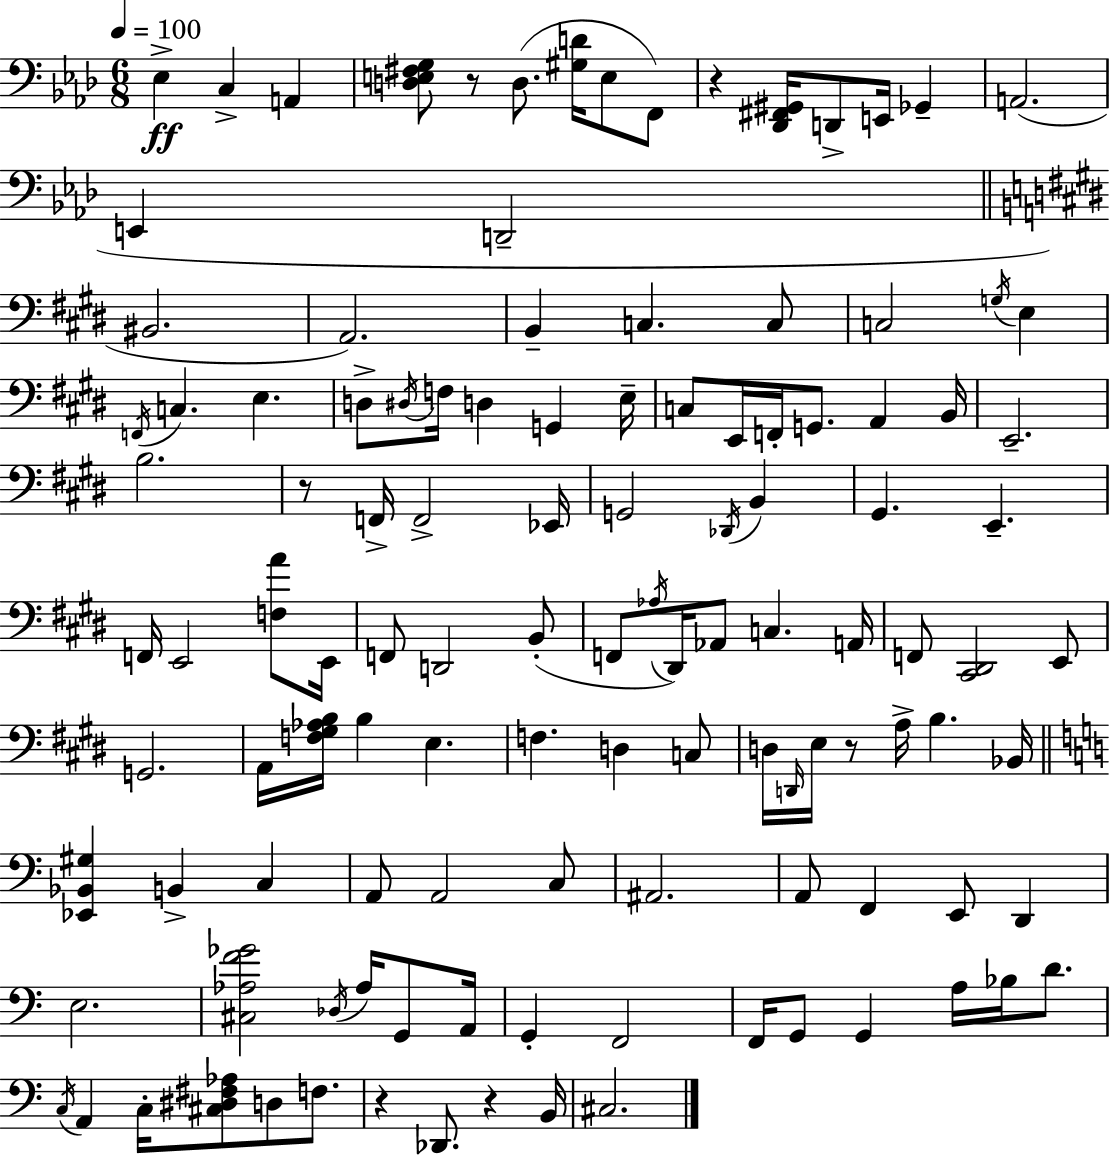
Eb3/q C3/q A2/q [D3,E3,F#3,G3]/e R/e D3/e. [G#3,D4]/s E3/e F2/e R/q [Db2,F#2,G#2]/s D2/e E2/s Gb2/q A2/h. E2/q D2/h B#2/h. A2/h. B2/q C3/q. C3/e C3/h {G3/s} E3/q {F2/s} C3/q. E3/q. D3/e {D#3/s} F3/s D3/q G2/q E3/s C3/e E2/s F2/s G2/e. A2/q B2/s E2/h. B3/h. R/e F2/s F2/h Eb2/s G2/h {Db2/s} B2/q G#2/q. E2/q. F2/s E2/h [F3,A4]/e E2/s F2/e D2/h B2/e F2/e {Ab3/s} D#2/s Ab2/e C3/q. A2/s F2/e [C#2,D#2]/h E2/e G2/h. A2/s [F3,G#3,Ab3,B3]/s B3/q E3/q. F3/q. D3/q C3/e D3/s {D2/s} E3/s R/e A3/s B3/q. Bb2/s [Eb2,Bb2,G#3]/q B2/q C3/q A2/e A2/h C3/e A#2/h. A2/e F2/q E2/e D2/q E3/h. [C#3,Ab3,F4,Gb4]/h {Db3/s} Ab3/s G2/e A2/s G2/q F2/h F2/s G2/e G2/q A3/s Bb3/s D4/e. {C3/s} A2/q C3/s [C#3,D#3,F#3,Ab3]/e D3/e F3/e. R/q Db2/e. R/q B2/s C#3/h.